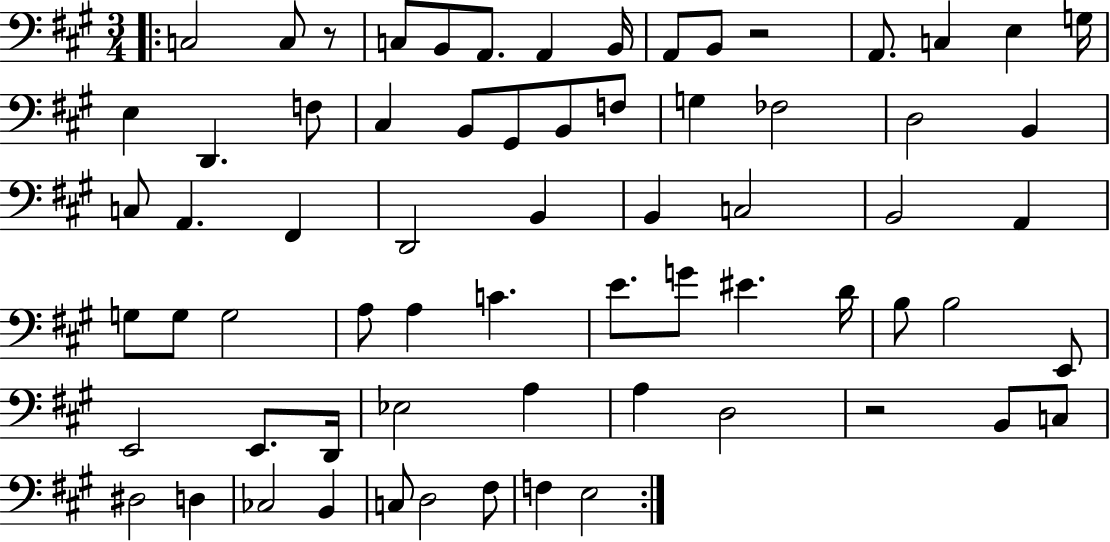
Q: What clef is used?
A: bass